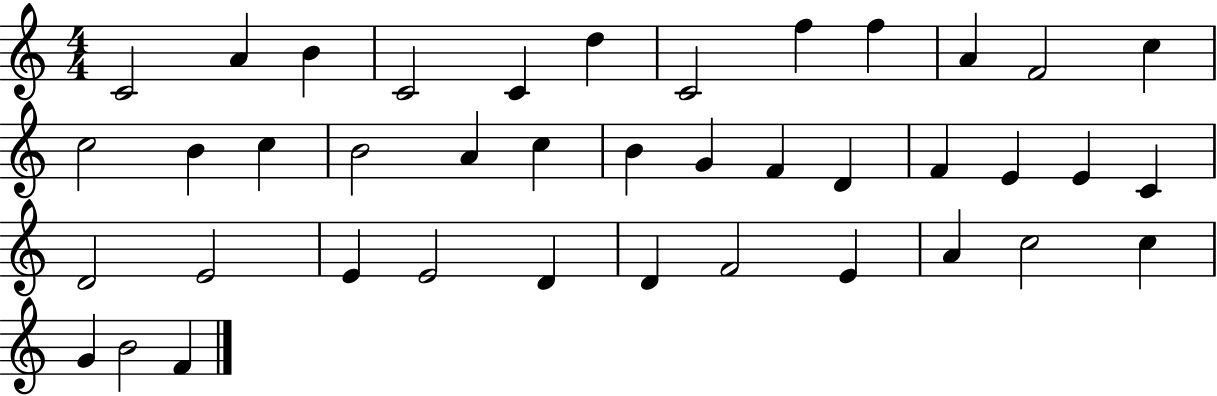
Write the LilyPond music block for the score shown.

{
  \clef treble
  \numericTimeSignature
  \time 4/4
  \key c \major
  c'2 a'4 b'4 | c'2 c'4 d''4 | c'2 f''4 f''4 | a'4 f'2 c''4 | \break c''2 b'4 c''4 | b'2 a'4 c''4 | b'4 g'4 f'4 d'4 | f'4 e'4 e'4 c'4 | \break d'2 e'2 | e'4 e'2 d'4 | d'4 f'2 e'4 | a'4 c''2 c''4 | \break g'4 b'2 f'4 | \bar "|."
}